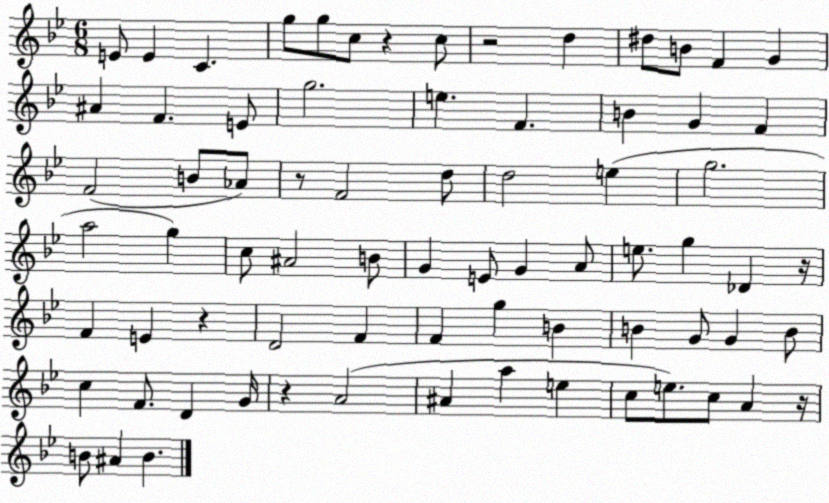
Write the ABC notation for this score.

X:1
T:
M:6/8
L:1/8
K:Bb
=E =E2 C3 | g g c z2 c | z4 d2 | ^d =B F2 G2 |
^A2 F3 =E | g6 | =e3 F3 | =B2 G2 F2 |
(F4 =B _A) | z F4 d | d4 (=e2 | g6 |
a4 g2) | c ^A4 =B | G2 =E G2 A | =e3/2 g2 _D2 z/2 |
F2 =E2 z2 | D4 F2 | F2 g2 =B2 | =B2 G G2 =B |
c2 F3/2 D2 G/2 | z2 (A4 | ^A2 =a2 =e2 | c =e3/2) c A2 z/2 |
=B ^A2 =B3 |]